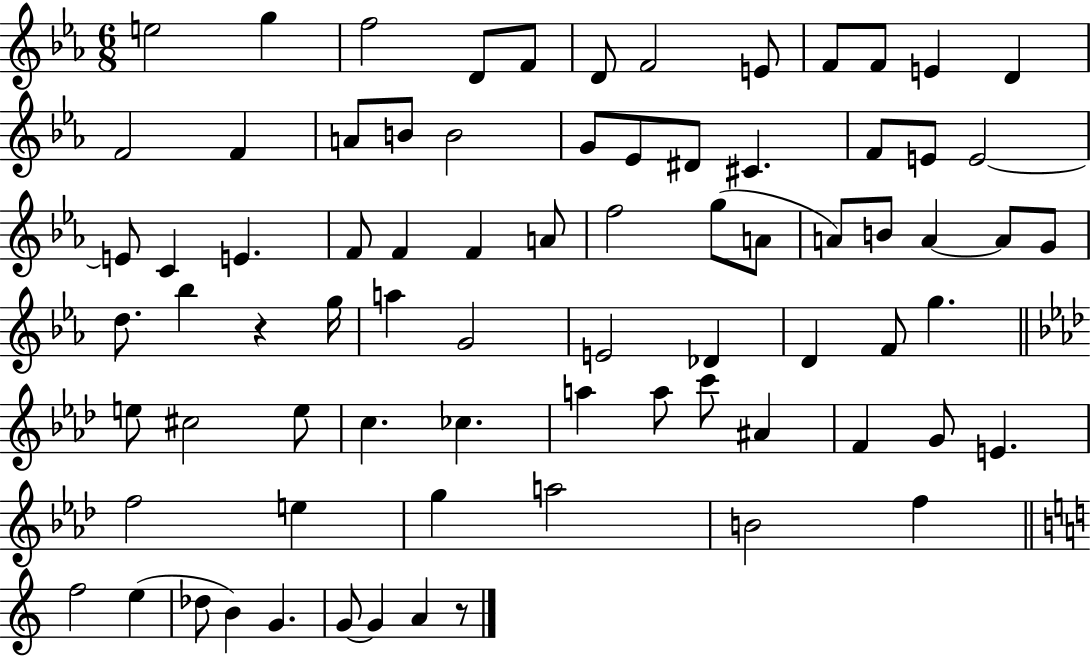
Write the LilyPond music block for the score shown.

{
  \clef treble
  \numericTimeSignature
  \time 6/8
  \key ees \major
  e''2 g''4 | f''2 d'8 f'8 | d'8 f'2 e'8 | f'8 f'8 e'4 d'4 | \break f'2 f'4 | a'8 b'8 b'2 | g'8 ees'8 dis'8 cis'4. | f'8 e'8 e'2~ | \break e'8 c'4 e'4. | f'8 f'4 f'4 a'8 | f''2 g''8( a'8 | a'8) b'8 a'4~ a'8 g'8 | \break d''8. bes''4 r4 g''16 | a''4 g'2 | e'2 des'4 | d'4 f'8 g''4. | \break \bar "||" \break \key aes \major e''8 cis''2 e''8 | c''4. ces''4. | a''4 a''8 c'''8 ais'4 | f'4 g'8 e'4. | \break f''2 e''4 | g''4 a''2 | b'2 f''4 | \bar "||" \break \key c \major f''2 e''4( | des''8 b'4) g'4. | g'8~ g'4 a'4 r8 | \bar "|."
}